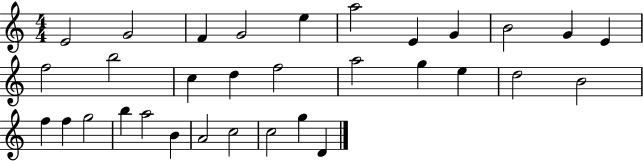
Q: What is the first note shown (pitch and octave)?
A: E4